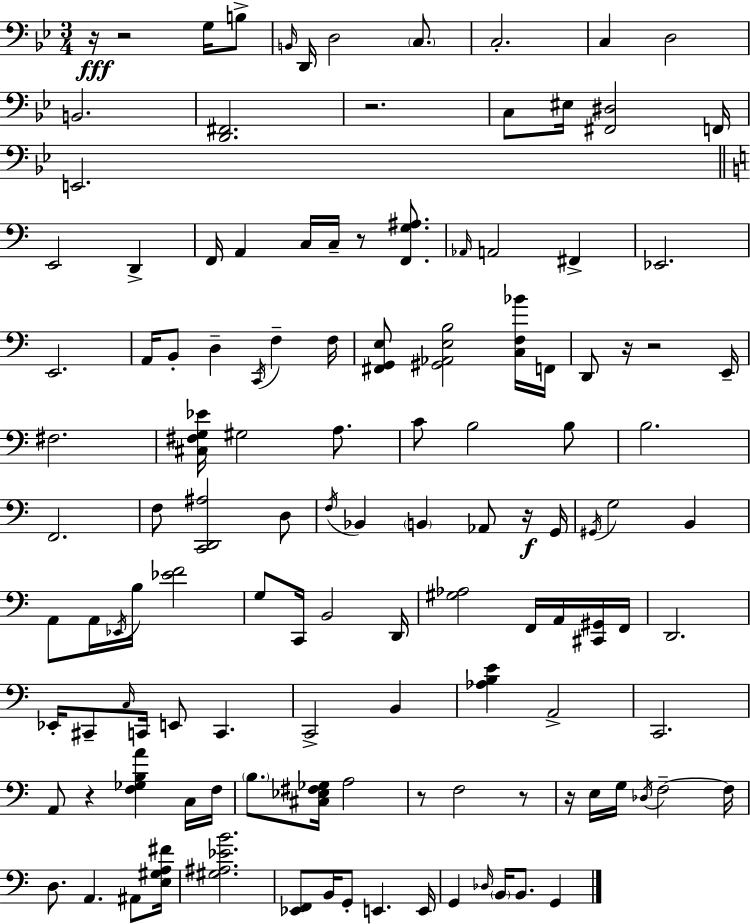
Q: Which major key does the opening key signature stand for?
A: Bb major